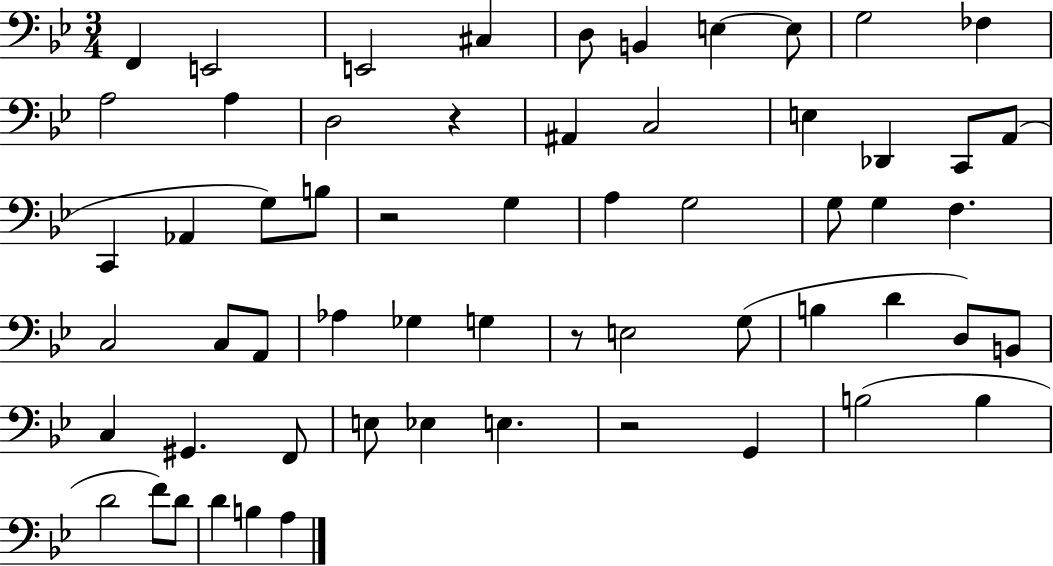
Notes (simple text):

F2/q E2/h E2/h C#3/q D3/e B2/q E3/q E3/e G3/h Fb3/q A3/h A3/q D3/h R/q A#2/q C3/h E3/q Db2/q C2/e A2/e C2/q Ab2/q G3/e B3/e R/h G3/q A3/q G3/h G3/e G3/q F3/q. C3/h C3/e A2/e Ab3/q Gb3/q G3/q R/e E3/h G3/e B3/q D4/q D3/e B2/e C3/q G#2/q. F2/e E3/e Eb3/q E3/q. R/h G2/q B3/h B3/q D4/h F4/e D4/e D4/q B3/q A3/q